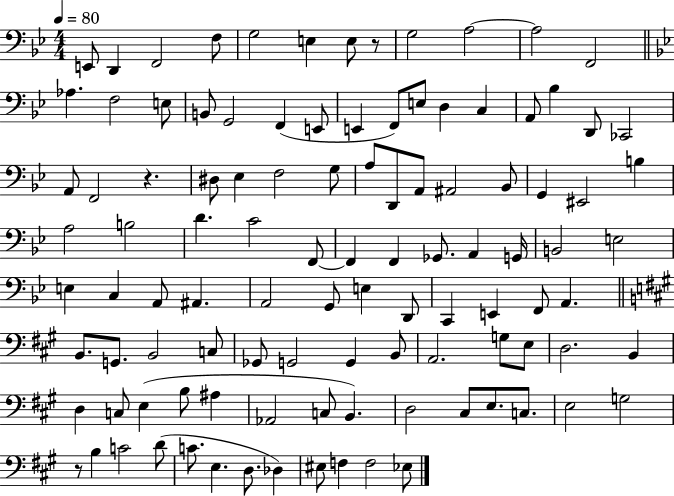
E2/e D2/q F2/h F3/e G3/h E3/q E3/e R/e G3/h A3/h A3/h F2/h Ab3/q. F3/h E3/e B2/e G2/h F2/q E2/e E2/q F2/e E3/e D3/q C3/q A2/e Bb3/q D2/e Cb2/h A2/e F2/h R/q. D#3/e Eb3/q F3/h G3/e A3/e D2/e A2/e A#2/h Bb2/e G2/q E#2/h B3/q A3/h B3/h D4/q. C4/h F2/e F2/q F2/q Gb2/e. A2/q G2/s B2/h E3/h E3/q C3/q A2/e A#2/q. A2/h G2/e E3/q D2/e C2/q E2/q F2/e A2/q. B2/e. G2/e. B2/h C3/e Gb2/e G2/h G2/q B2/e A2/h. G3/e E3/e D3/h. B2/q D3/q C3/e E3/q B3/e A#3/q Ab2/h C3/e B2/q. D3/h C#3/e E3/e. C3/e. E3/h G3/h R/e B3/q C4/h D4/e C4/e. E3/q. D3/e. Db3/q E#3/e F3/q F3/h Eb3/e